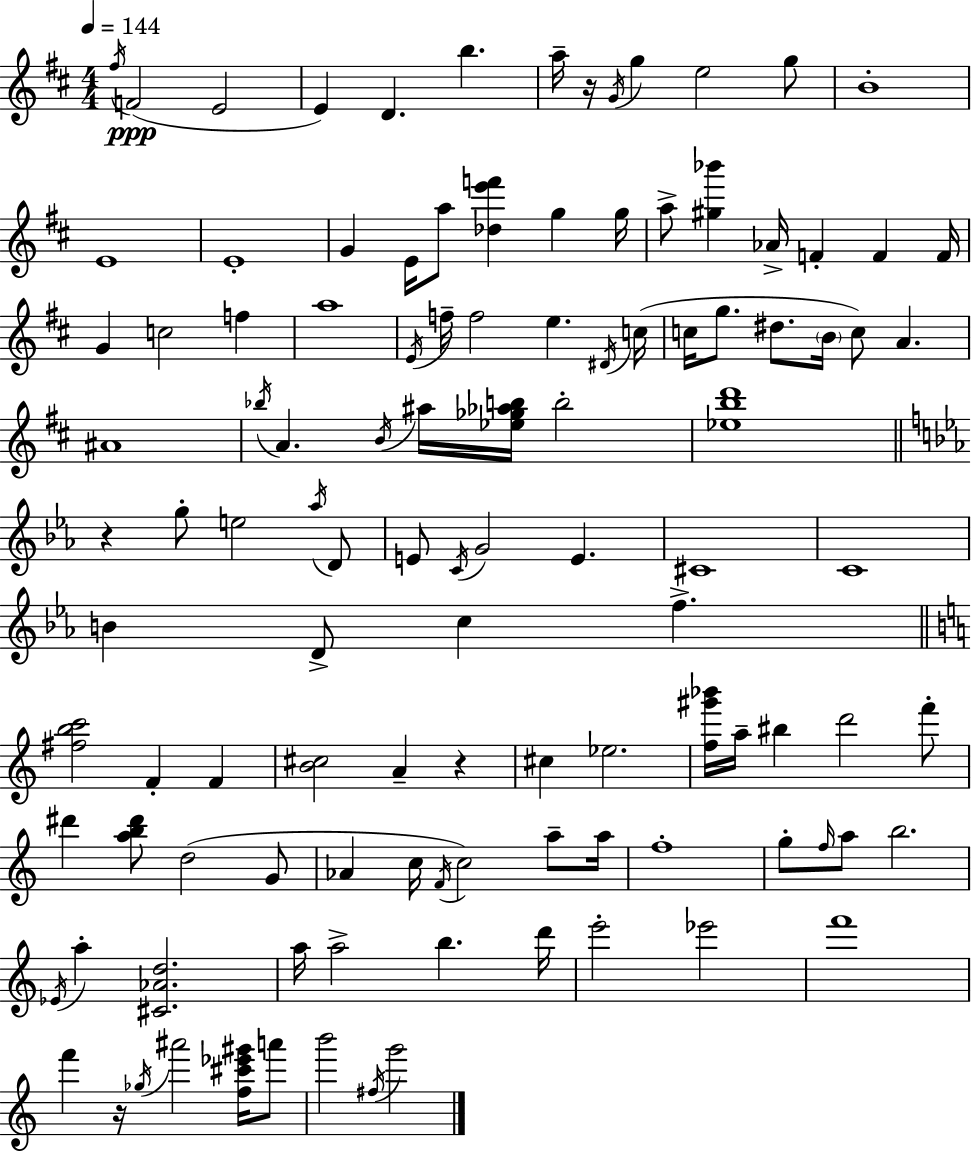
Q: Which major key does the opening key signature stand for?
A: D major